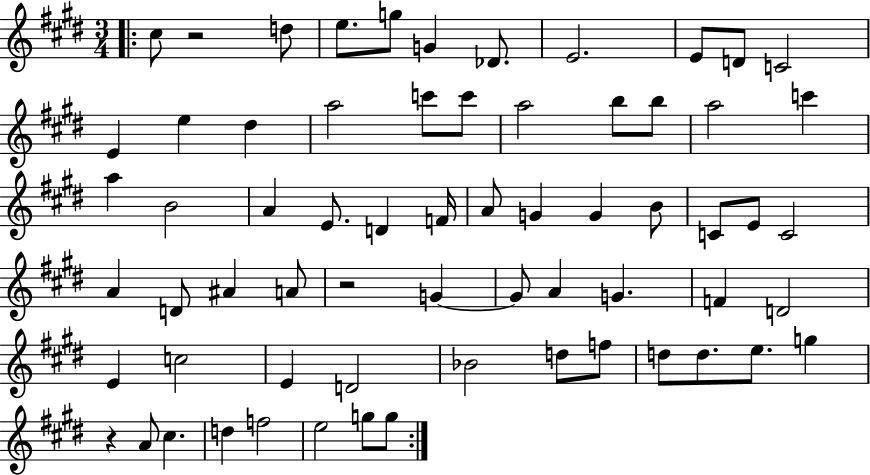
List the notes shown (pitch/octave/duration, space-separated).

C#5/e R/h D5/e E5/e. G5/e G4/q Db4/e. E4/h. E4/e D4/e C4/h E4/q E5/q D#5/q A5/h C6/e C6/e A5/h B5/e B5/e A5/h C6/q A5/q B4/h A4/q E4/e. D4/q F4/s A4/e G4/q G4/q B4/e C4/e E4/e C4/h A4/q D4/e A#4/q A4/e R/h G4/q G4/e A4/q G4/q. F4/q D4/h E4/q C5/h E4/q D4/h Bb4/h D5/e F5/e D5/e D5/e. E5/e. G5/q R/q A4/e C#5/q. D5/q F5/h E5/h G5/e G5/e